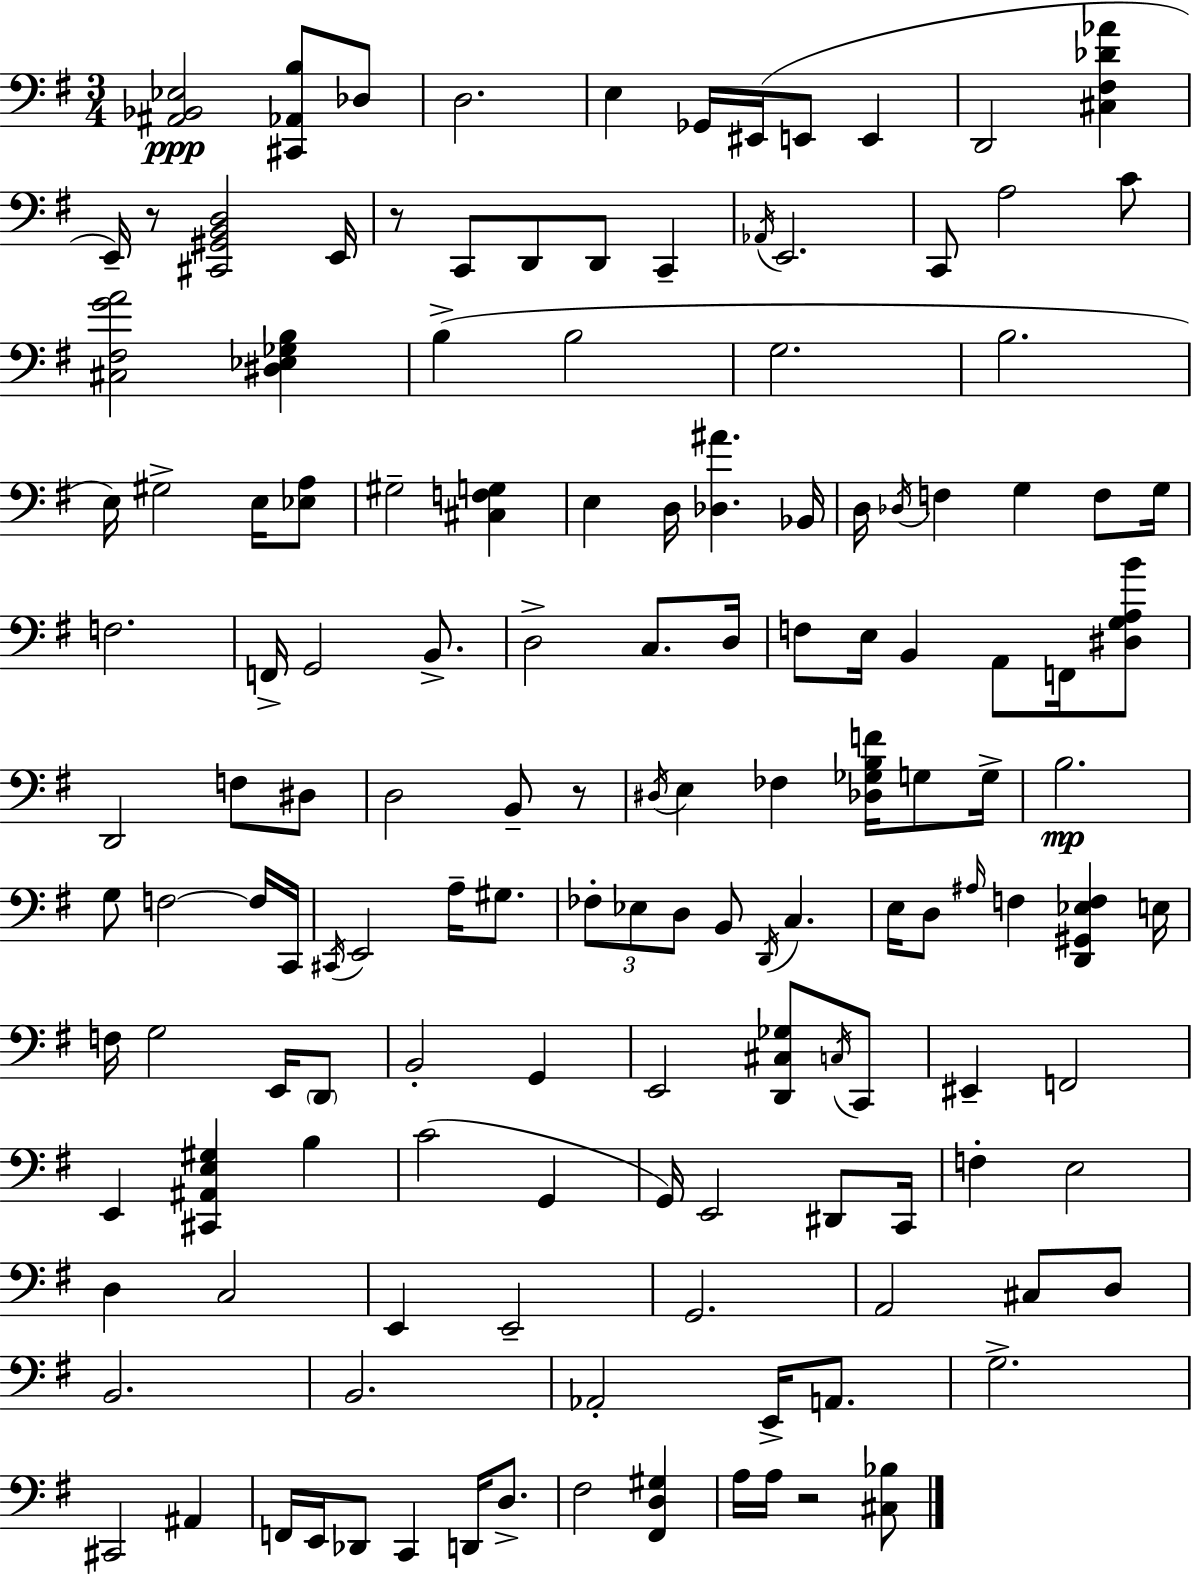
[A#2,Bb2,Eb3]/h [C#2,Ab2,B3]/e Db3/e D3/h. E3/q Gb2/s E#2/s E2/e E2/q D2/h [C#3,F#3,Db4,Ab4]/q E2/s R/e [C#2,G#2,B2,D3]/h E2/s R/e C2/e D2/e D2/e C2/q {Ab2/s} E2/h. C2/e A3/h C4/e [C#3,F#3,G4,A4]/h [D#3,Eb3,Gb3,B3]/q B3/q B3/h G3/h. B3/h. E3/s G#3/h E3/s [Eb3,A3]/e G#3/h [C#3,F3,G3]/q E3/q D3/s [Db3,A#4]/q. Bb2/s D3/s {Db3/s} F3/q G3/q F3/e G3/s F3/h. F2/s G2/h B2/e. D3/h C3/e. D3/s F3/e E3/s B2/q A2/e F2/s [D#3,G3,A3,B4]/e D2/h F3/e D#3/e D3/h B2/e R/e {D#3/s} E3/q Fb3/q [Db3,Gb3,B3,F4]/s G3/e G3/s B3/h. G3/e F3/h F3/s C2/s {C#2/s} E2/h A3/s G#3/e. 3(Fb3/e Eb3/e D3/e) B2/e {D2/s} C3/q. E3/s D3/e {A#3/s} F3/q [D2,G#2,Eb3,F3]/q E3/s F3/s G3/h E2/s D2/e B2/h G2/q E2/h [D2,C#3,Gb3]/e {C3/s} C2/e E#2/q F2/h E2/q [C#2,A#2,E3,G#3]/q B3/q C4/h G2/q G2/s E2/h D#2/e C2/s F3/q E3/h D3/q C3/h E2/q E2/h G2/h. A2/h C#3/e D3/e B2/h. B2/h. Ab2/h E2/s A2/e. G3/h. C#2/h A#2/q F2/s E2/s Db2/e C2/q D2/s D3/e. F#3/h [F#2,D3,G#3]/q A3/s A3/s R/h [C#3,Bb3]/e